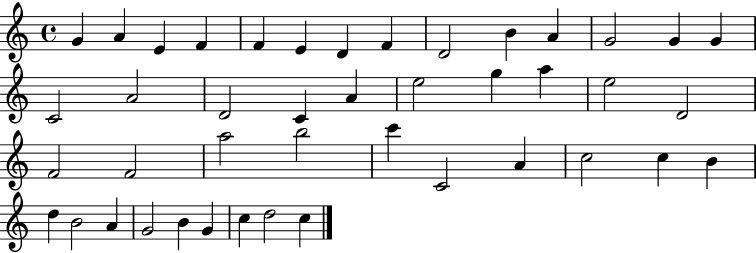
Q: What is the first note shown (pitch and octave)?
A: G4